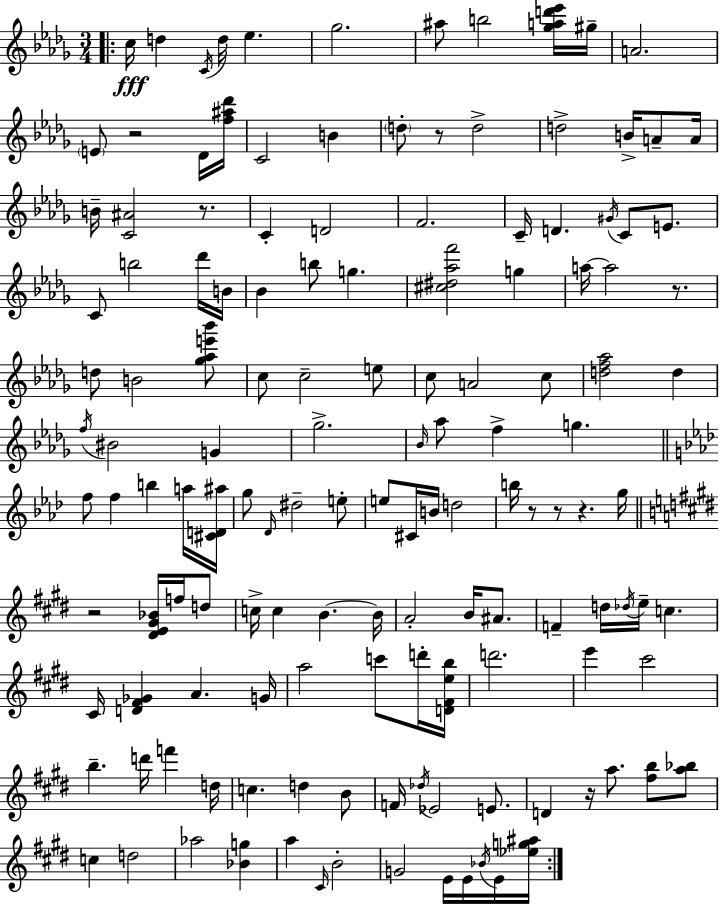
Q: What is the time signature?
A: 3/4